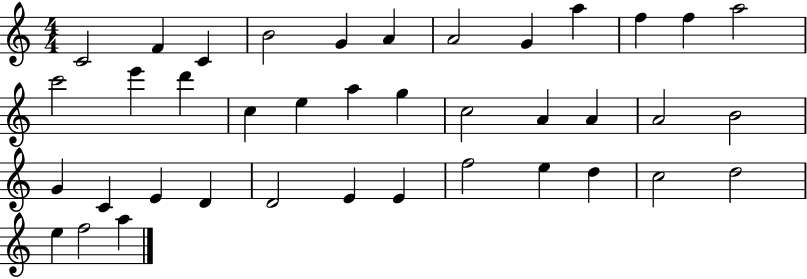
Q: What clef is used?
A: treble